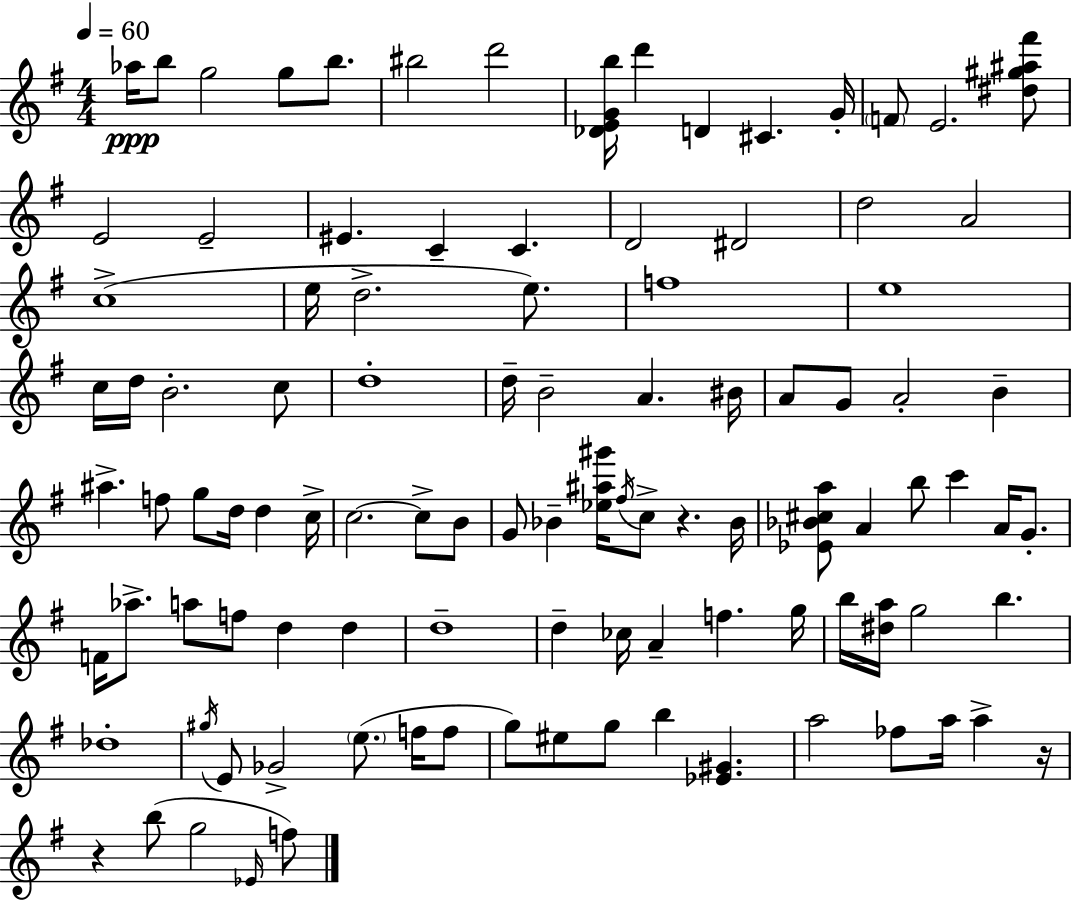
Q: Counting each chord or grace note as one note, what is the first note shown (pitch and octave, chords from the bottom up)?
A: Ab5